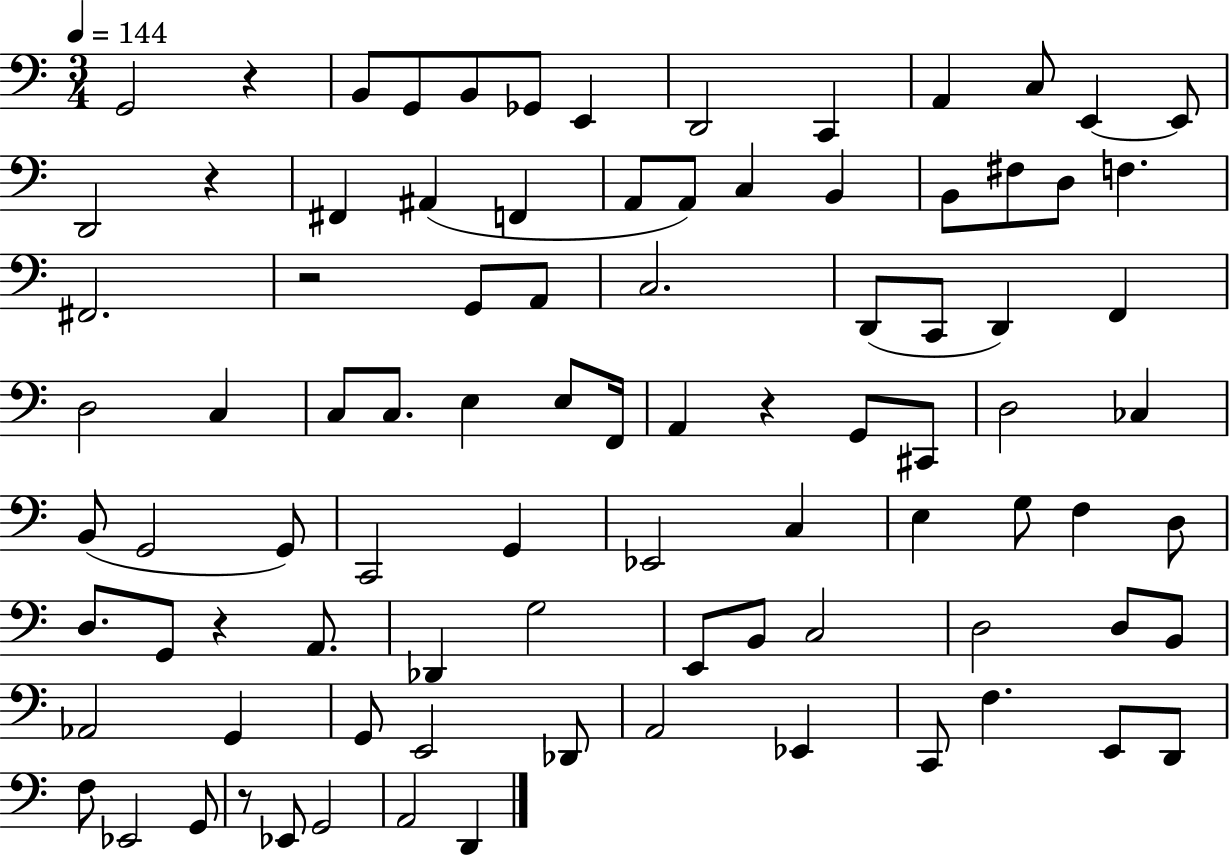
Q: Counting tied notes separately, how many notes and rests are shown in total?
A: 90